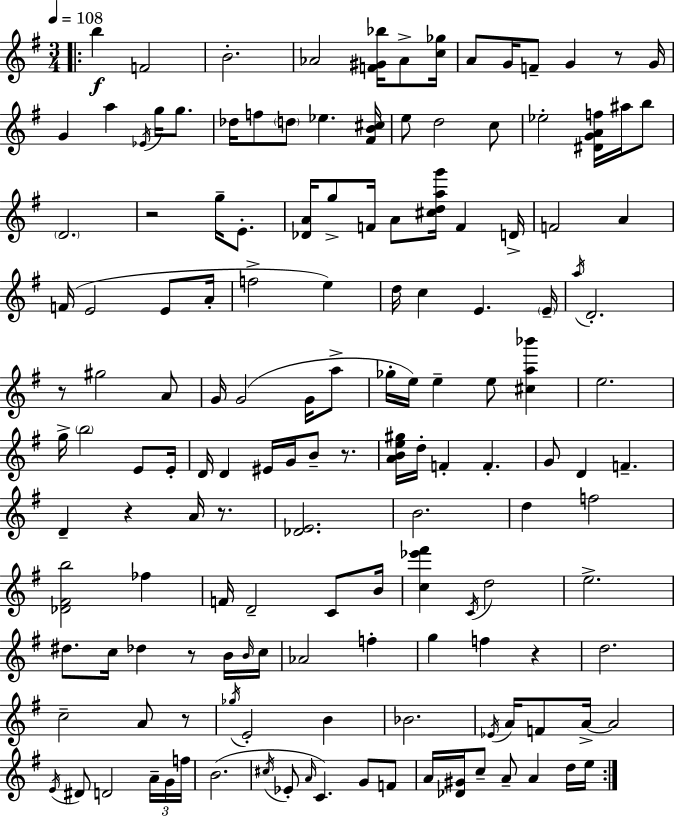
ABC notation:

X:1
T:
M:3/4
L:1/8
Q:1/4=108
K:Em
|: !f!b2 =F4 | .B6 | _A4 [=F^G_b]/2 !accent!_A [c_g]/2 | A G/2 !tenuto!=F G2 z G/2 |
G2 a2 {/_E/2} g/2 g3/2 | _d/2 =f =d _e3 [^FB^c]/2 | e d4 c | ._e4 [^DGA=f]/2 ^a/2 b |
D6 | z4 !tenuto!g/2 .E3/2 | [_DA]/2 !accent!g =F/2 A [^c=dag']/2 =F2 !accent!=D/2 | =F4 A2 |
(=F/2 E4 E .A/2 | !accent!=f4 e2) | d/2 c2 E3 !tenuto!E/2 | {/a/2} .D6 |
z ^g4 A | G/2 (G4 G/2 !accent!a | ._g/2 e/2) !tenuto!e2 e [^ca_b']2 | e6 |
!accent!g/2 b4 E .E/2 | D/2 D2 ^E/2 G/2 !tenuto!B z3/2 | [ABe^g]/2 .d/2 .=F2 .=F3 | G D2 !tenuto!=F3 |
!tenuto!D2 z2 A/2 z3/2 | [_DE]6 | B6 | d2 =f4 |
[_DFb]4 _f2 | =F/2 !tenuto!D4 C B/2 | [c_e'f']2 {/C/2} d4 | !accent!e6 |
^d3/2 c/2 _d2 z B/2 {B/2} c/2 | _A4 .=f2 | g2 =f2 z2 | d6 |
!tenuto!c4 A z | {/_g/2} .E4 B2 | _B6 | {/_E/2} A/2 =F !accent!A/2- A4 |
{/E/2} ^D =D4 (3!tenuto!A/2 G/2 =f/2 | (B6 | {/^c/2} ._E {A/2} =C3) G =F | A/2 [_D^G]/2 !tenuto!c !tenuto!A A2 =d/2 e/2 :|